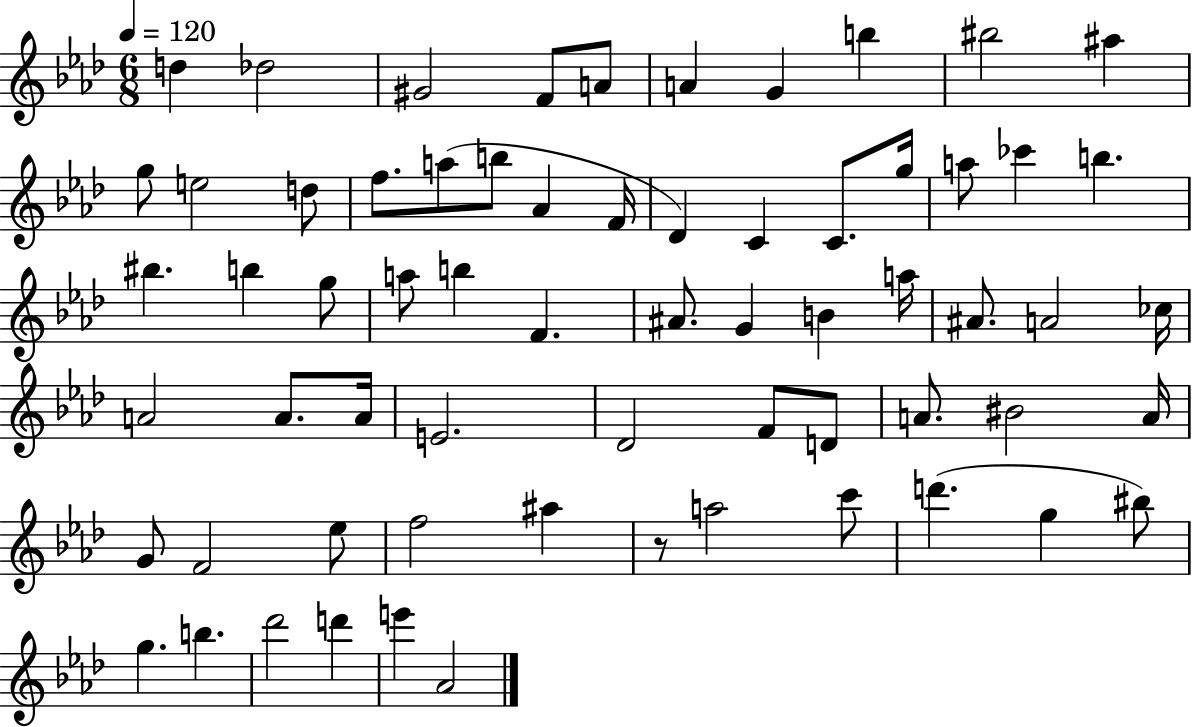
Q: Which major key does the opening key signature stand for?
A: Ab major